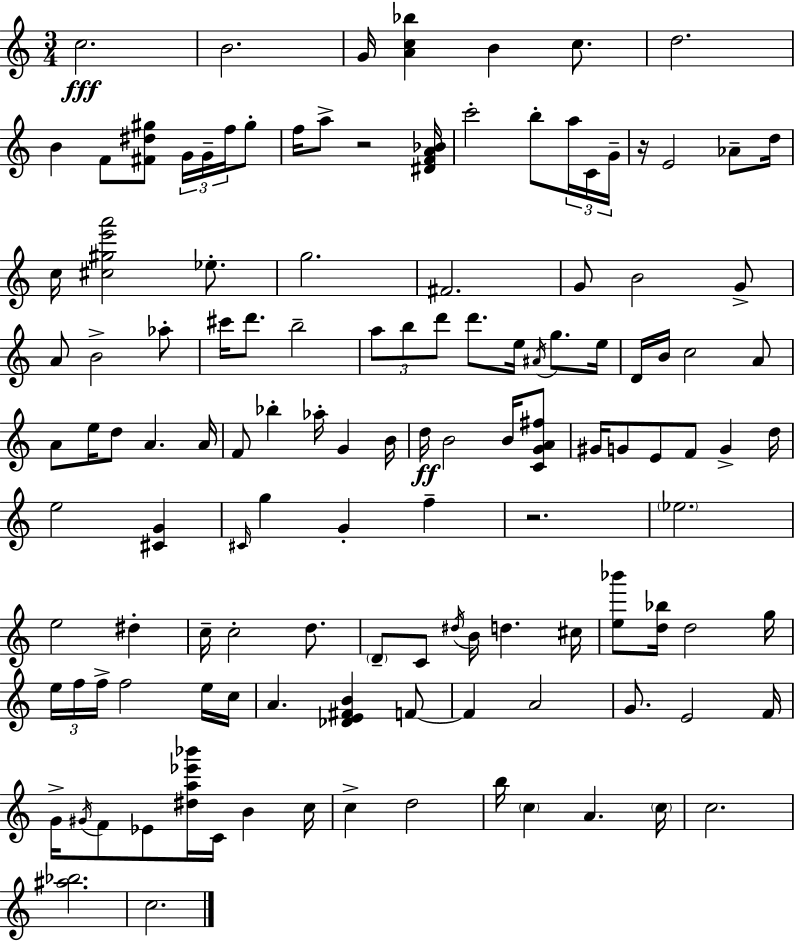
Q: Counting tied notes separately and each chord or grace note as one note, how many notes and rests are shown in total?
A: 127